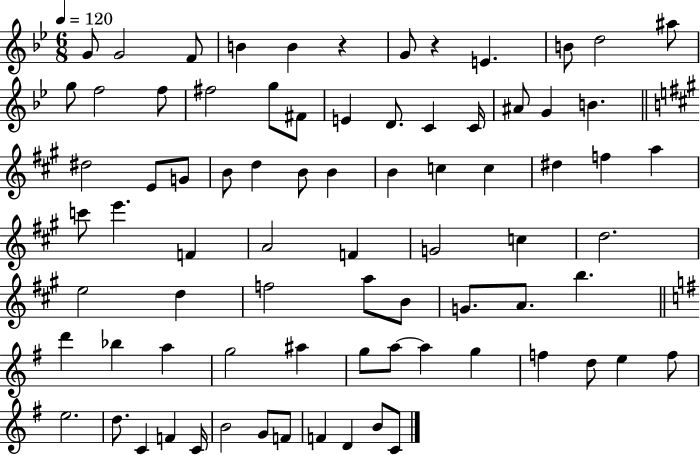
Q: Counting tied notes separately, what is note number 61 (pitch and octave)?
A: G5